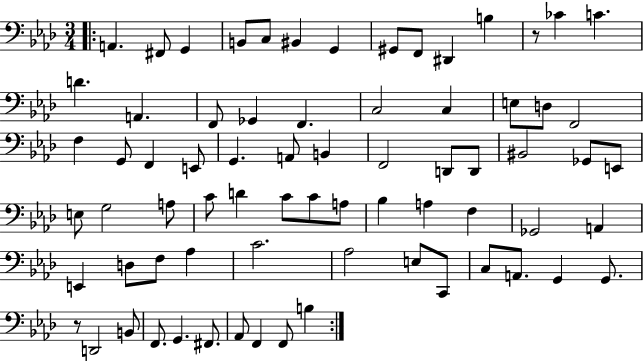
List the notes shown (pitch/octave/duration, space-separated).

A2/q. F#2/e G2/q B2/e C3/e B#2/q G2/q G#2/e F2/e D#2/q B3/q R/e Cb4/q C4/q. D4/q. A2/q. F2/e Gb2/q F2/q. C3/h C3/q E3/e D3/e F2/h F3/q G2/e F2/q E2/e G2/q. A2/e B2/q F2/h D2/e D2/e B#2/h Gb2/e E2/e E3/e G3/h A3/e C4/e D4/q C4/e C4/e A3/e Bb3/q A3/q F3/q Gb2/h A2/q E2/q D3/e F3/e Ab3/q C4/h. Ab3/h E3/e C2/e C3/e A2/e. G2/q G2/e. R/e D2/h B2/e F2/e. G2/q. F#2/e. Ab2/e F2/q F2/e B3/q